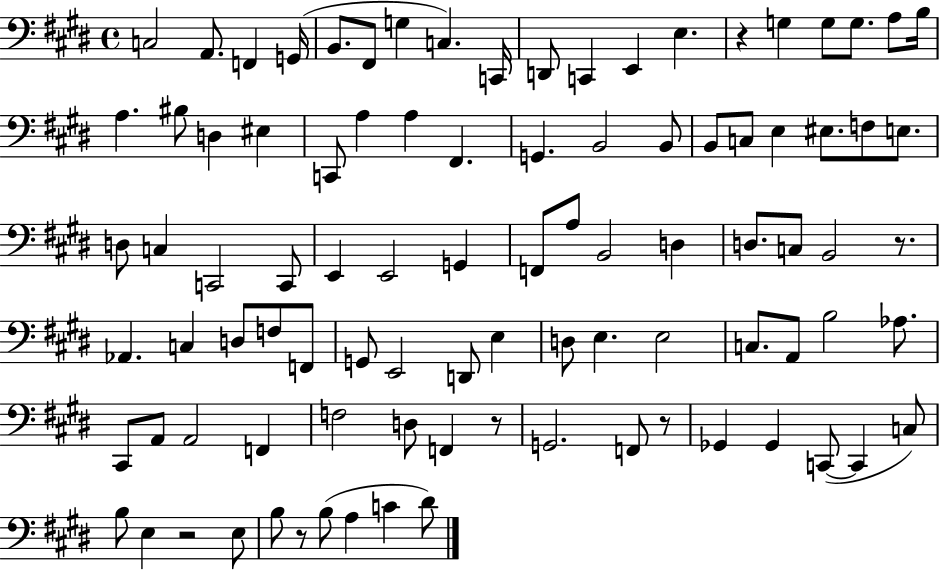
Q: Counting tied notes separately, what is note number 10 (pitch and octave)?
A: D2